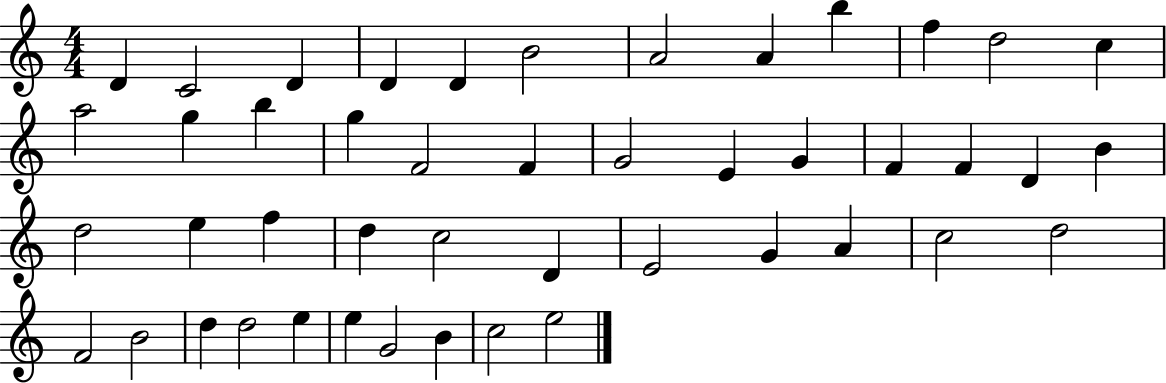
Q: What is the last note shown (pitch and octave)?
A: E5